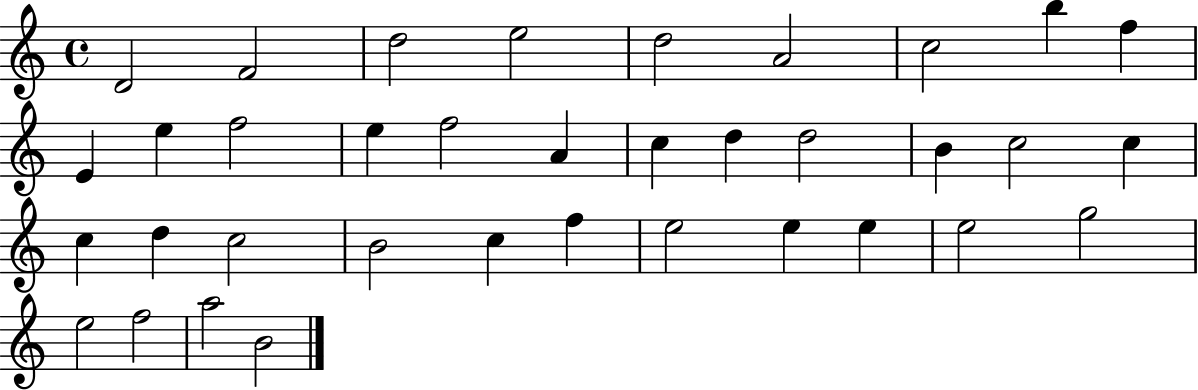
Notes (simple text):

D4/h F4/h D5/h E5/h D5/h A4/h C5/h B5/q F5/q E4/q E5/q F5/h E5/q F5/h A4/q C5/q D5/q D5/h B4/q C5/h C5/q C5/q D5/q C5/h B4/h C5/q F5/q E5/h E5/q E5/q E5/h G5/h E5/h F5/h A5/h B4/h